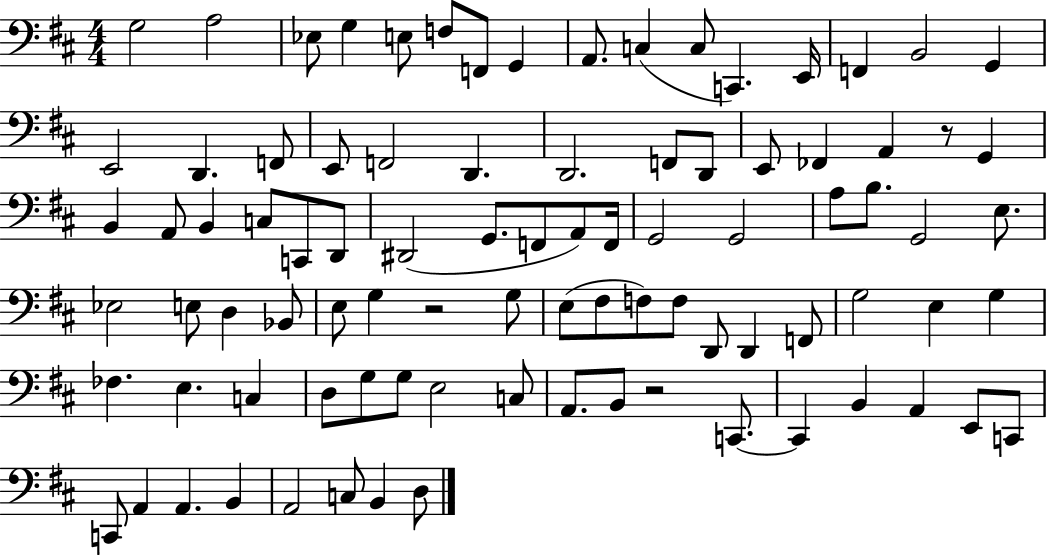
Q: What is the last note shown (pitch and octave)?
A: D3